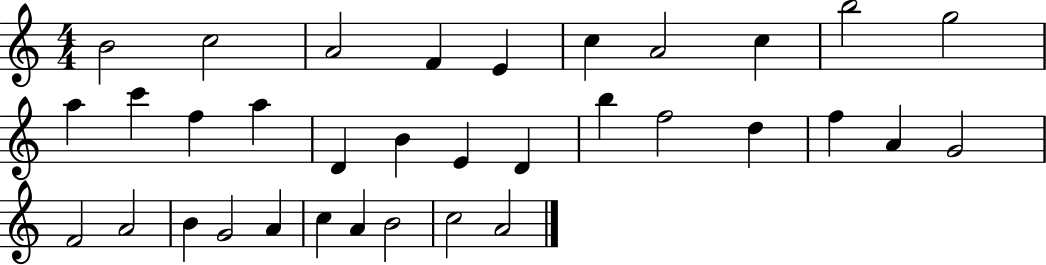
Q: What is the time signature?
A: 4/4